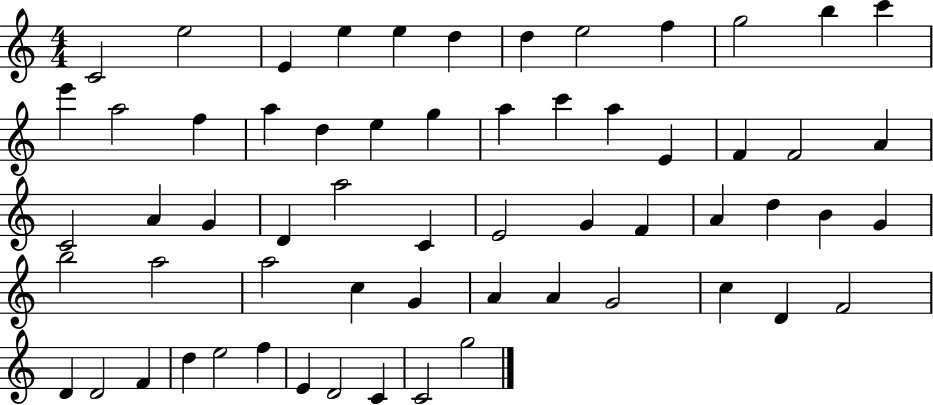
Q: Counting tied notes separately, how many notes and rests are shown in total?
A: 61